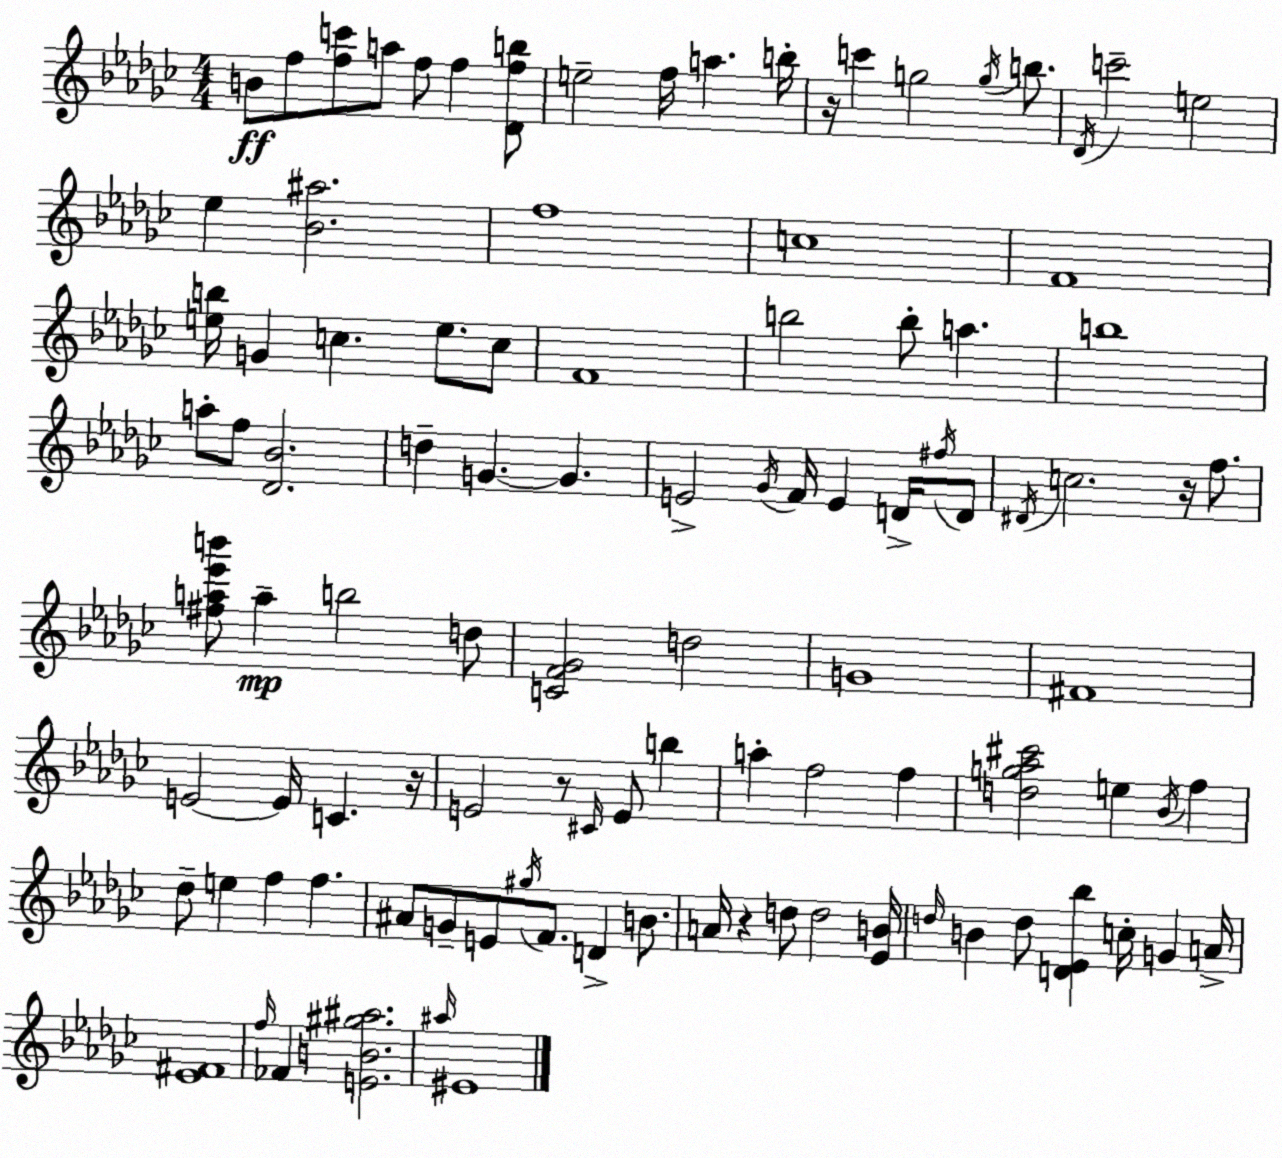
X:1
T:
M:4/4
L:1/8
K:Ebm
!ff!=B f [f=c'] =a f f2 [Df=b] | !tenuto!=e4 f/2 =a3 .=b/2 | z/2 =c'2 =g4 {/=g/2} =b3/2 | {/D/2} !tenuto!=c'4 =e4 |
e2 [B^a]6 | f8 | =c8 | F8 |
[=e=b]/2 =G2 =c3 =e3/2 =c | F8 | =b4 .=b =a3 | =b8 |
.=a f [DB]6 | !tenuto!=d2 =G3- =G3 | !accent!=E4 {/G/2} F/2 =E2 !accent!=D/2 {/^f/2} =D | {/^D/2} =c6 z/2 f3/2 |
[^f=ae'=b'] !mp!!tenuto!=a2 =b4 =d | [=CFG]4 =d4 | =G8 | ^F8 |
=E4- =E/2 =C3 z/2 | =E4 z {^C/2} =E =b2 | .=a2 f4 f2 | [=d=ga^c']4 =e2 {/B/2} f2 |
!tenuto!d =e2 f2 f3 | ^A !tenuto!=G =E {/^g/2} F3/2 !accent!=D2 =B3/2 | =A/2 z2 =d =d4 [E=B]/2 | {=d/2} =B2 =d [=DE_b]2 .=c/2 =G2 !accent!=A/2 |
[E^F]8 | {f/2} _F2 [=E=B^g^a]6 | {^a/2} ^E8 |]